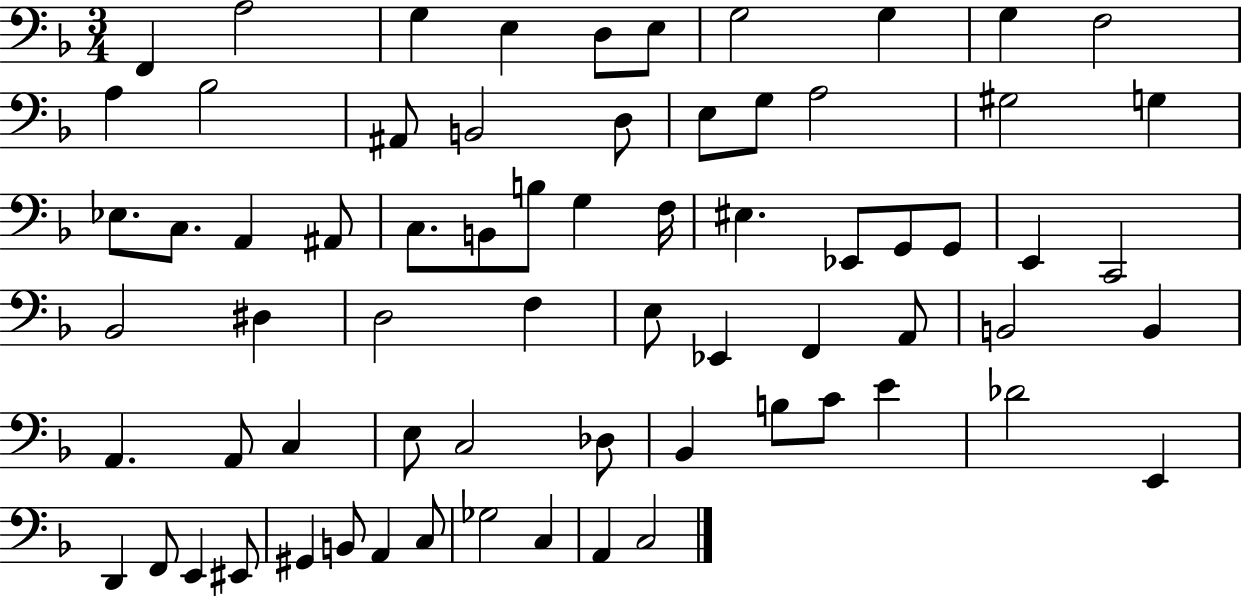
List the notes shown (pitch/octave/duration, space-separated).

F2/q A3/h G3/q E3/q D3/e E3/e G3/h G3/q G3/q F3/h A3/q Bb3/h A#2/e B2/h D3/e E3/e G3/e A3/h G#3/h G3/q Eb3/e. C3/e. A2/q A#2/e C3/e. B2/e B3/e G3/q F3/s E#3/q. Eb2/e G2/e G2/e E2/q C2/h Bb2/h D#3/q D3/h F3/q E3/e Eb2/q F2/q A2/e B2/h B2/q A2/q. A2/e C3/q E3/e C3/h Db3/e Bb2/q B3/e C4/e E4/q Db4/h E2/q D2/q F2/e E2/q E#2/e G#2/q B2/e A2/q C3/e Gb3/h C3/q A2/q C3/h